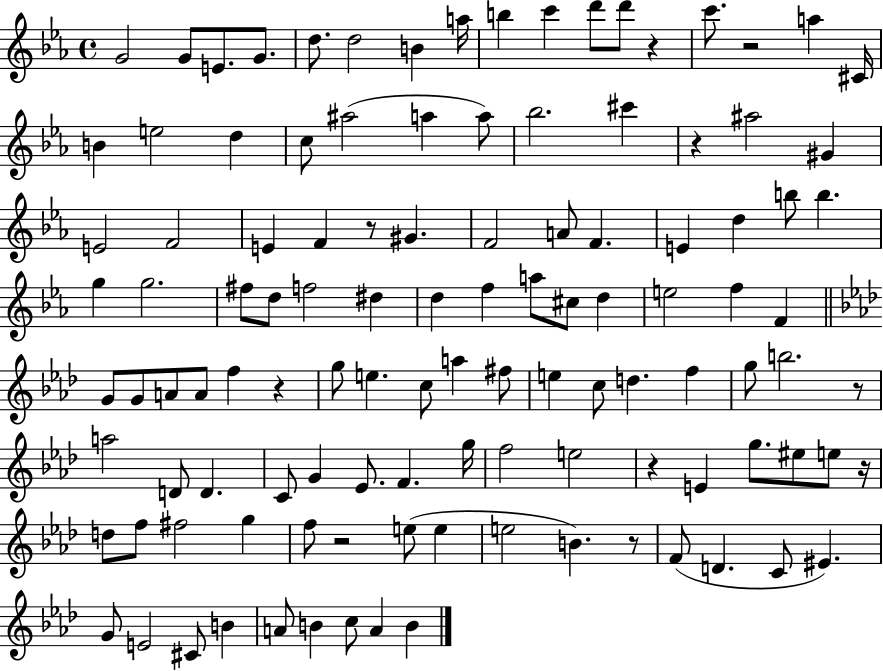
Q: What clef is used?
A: treble